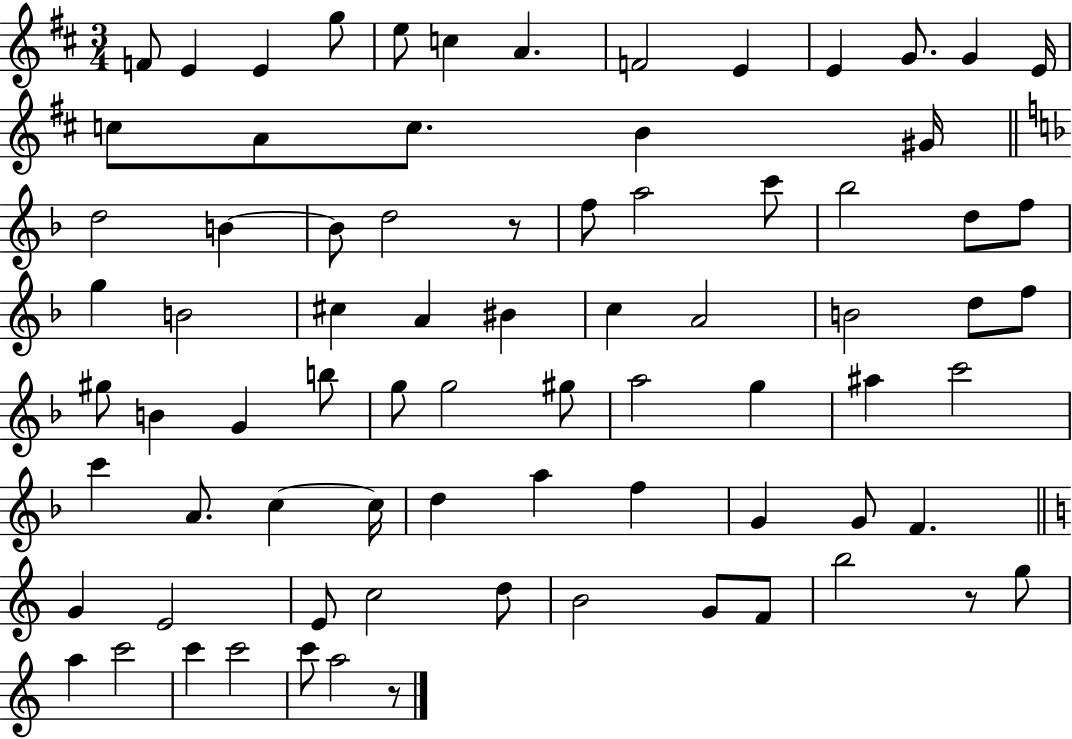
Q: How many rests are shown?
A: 3